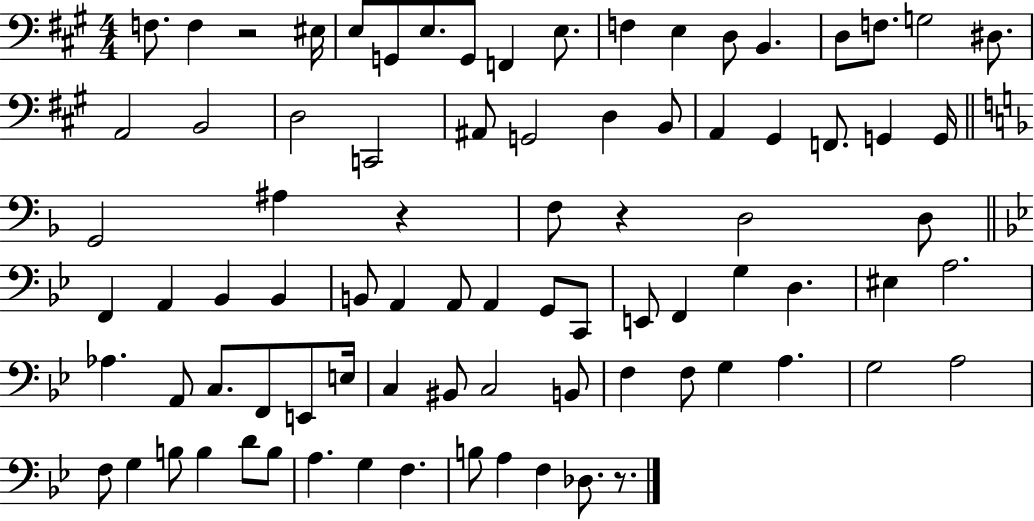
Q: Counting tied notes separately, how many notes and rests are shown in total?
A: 84